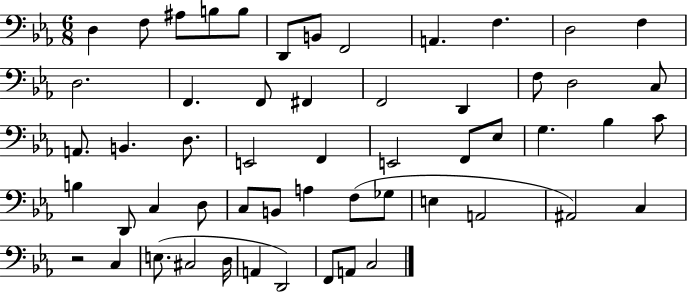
{
  \clef bass
  \numericTimeSignature
  \time 6/8
  \key ees \major
  d4 f8 ais8 b8 b8 | d,8 b,8 f,2 | a,4. f4. | d2 f4 | \break d2. | f,4. f,8 fis,4 | f,2 d,4 | f8 d2 c8 | \break a,8. b,4. d8. | e,2 f,4 | e,2 f,8 ees8 | g4. bes4 c'8 | \break b4 d,8 c4 d8 | c8 b,8 a4 f8( ges8 | e4 a,2 | ais,2) c4 | \break r2 c4 | e8.( cis2 d16 | a,4 d,2) | f,8 a,8 c2 | \break \bar "|."
}